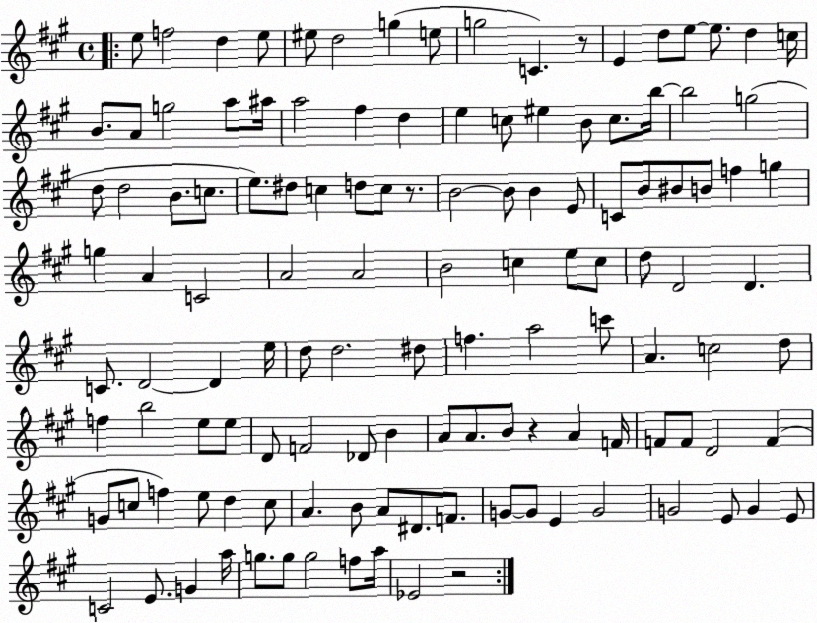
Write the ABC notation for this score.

X:1
T:
M:C
L:1/8
K:A
|: e =f4 d2 e | ^e d4 (=g2 =e | =g4 =C3) z | E2 d e- e3/2 d2 =c/2 |
B3/2 A =g4 a ^a/2 | a4 f2 d2 | e2 =c ^e2 B =c3/2 b/2- | b4 (=g4 |
d d4 B3/2 =c3/2 | e3/2) ^d =c2 =d =c z3/2 | B4- B B2 E | =C B ^B =B =f2 =g2 |
=g2 A2 =C4 | A4 A4 | B4 =c2 e =c | d D4 D3 |
=C3/2 D4- D2 e/2 | d d6 ^d | =f3 a4 =c' | A3 =c4 d |
=f2 b4 e e | D =F4 _D B2 | A A3/2 B z2 A2 =F/2 | =F =F D4 (=F2 |
=G =c =f2) e d2 =c | A3 B A ^D3/2 =F3/2 | =G- =G E2 =G4 | =G4 E =G2 E |
=C4 E3/2 =G2 a/2 | =g3/2 =g =g4 =f a/2 | _E4 z4 :|